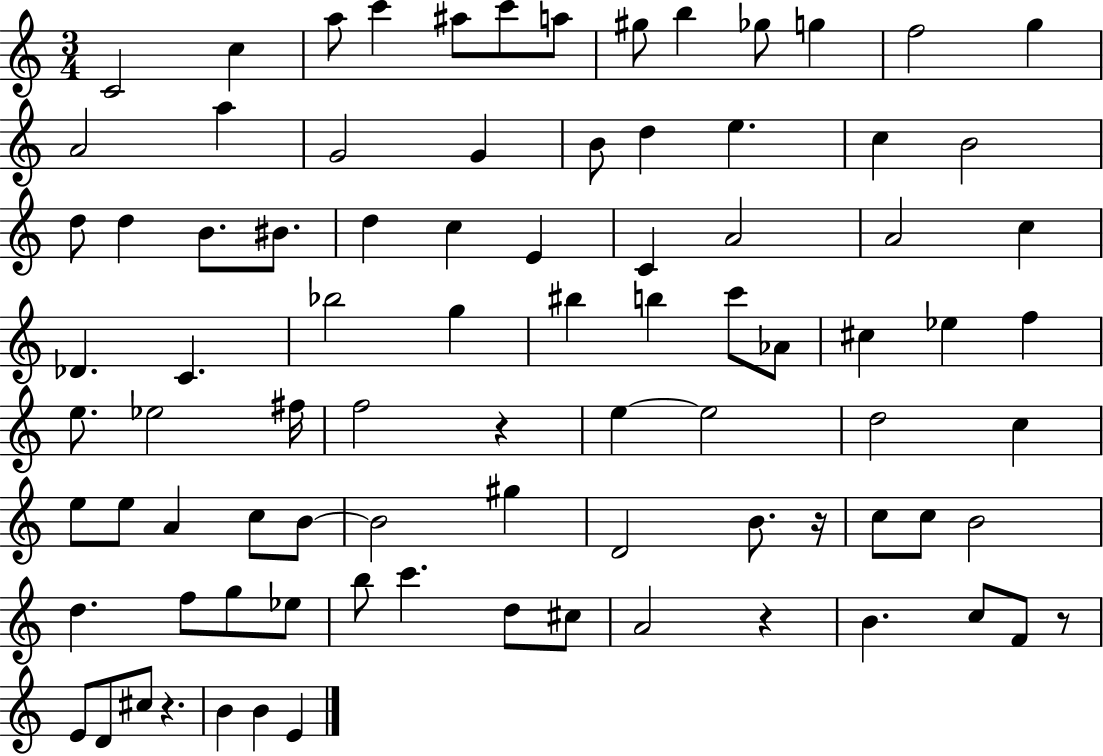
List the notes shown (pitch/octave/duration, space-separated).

C4/h C5/q A5/e C6/q A#5/e C6/e A5/e G#5/e B5/q Gb5/e G5/q F5/h G5/q A4/h A5/q G4/h G4/q B4/e D5/q E5/q. C5/q B4/h D5/e D5/q B4/e. B#4/e. D5/q C5/q E4/q C4/q A4/h A4/h C5/q Db4/q. C4/q. Bb5/h G5/q B#5/q B5/q C6/e Ab4/e C#5/q Eb5/q F5/q E5/e. Eb5/h F#5/s F5/h R/q E5/q E5/h D5/h C5/q E5/e E5/e A4/q C5/e B4/e B4/h G#5/q D4/h B4/e. R/s C5/e C5/e B4/h D5/q. F5/e G5/e Eb5/e B5/e C6/q. D5/e C#5/e A4/h R/q B4/q. C5/e F4/e R/e E4/e D4/e C#5/e R/q. B4/q B4/q E4/q